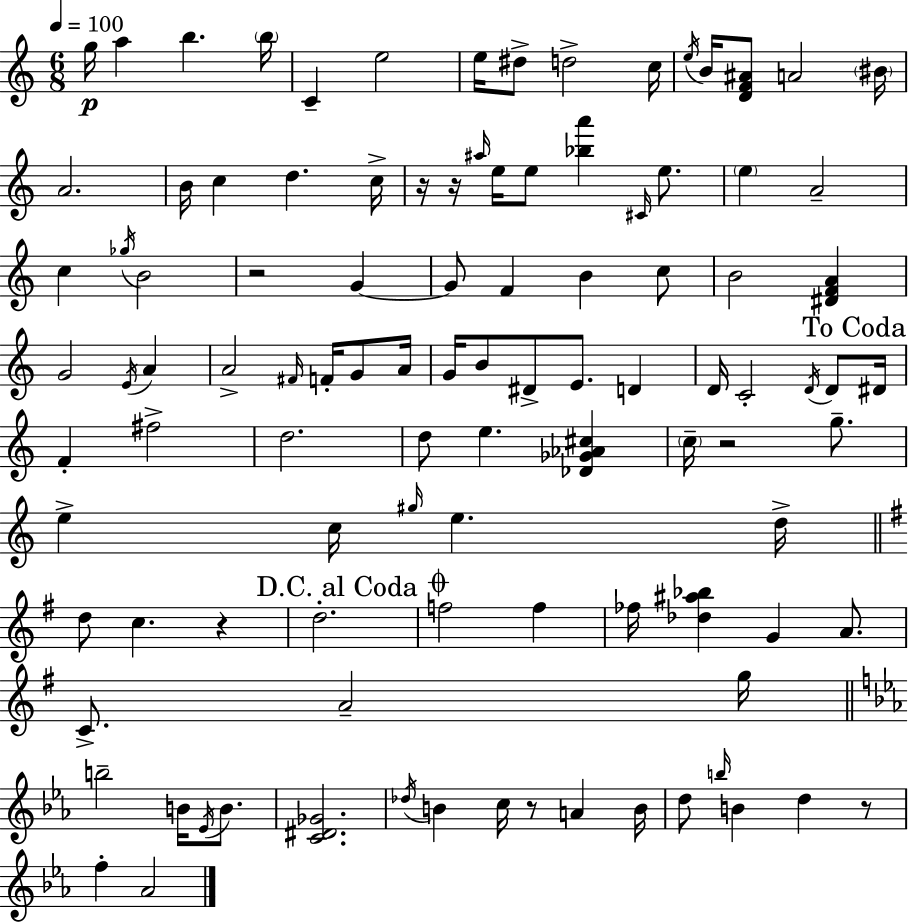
G5/s A5/q B5/q. B5/s C4/q E5/h E5/s D#5/e D5/h C5/s {E5/s} B4/s [D4,F4,A#4]/e A4/h B#4/s A4/h. B4/s C5/q D5/q. C5/s R/s R/s {A#5/s} E5/s E5/e [Bb5,A6]/q {C#4/s} E5/e. E5/q A4/h C5/q {Gb5/s} B4/h R/h G4/q G4/e F4/q B4/q C5/e B4/h [D#4,F4,A4]/q G4/h {E4/s} A4/q A4/h {F#4/s} F4/s G4/e A4/s G4/s B4/e D#4/e E4/e. D4/q D4/s C4/h {D4/s} D4/e D#4/s F4/q F#5/h D5/h. D5/e E5/q. [Db4,Gb4,Ab4,C#5]/q C5/s R/h G5/e. E5/q C5/s {G#5/s} E5/q. D5/s D5/e C5/q. R/q D5/h. F5/h F5/q Fb5/s [Db5,A#5,Bb5]/q G4/q A4/e. C4/e. A4/h G5/s B5/h B4/s {Eb4/s} B4/e. [C4,D#4,Gb4]/h. {Db5/s} B4/q C5/s R/e A4/q B4/s D5/e {B5/s} B4/q D5/q R/e F5/q Ab4/h